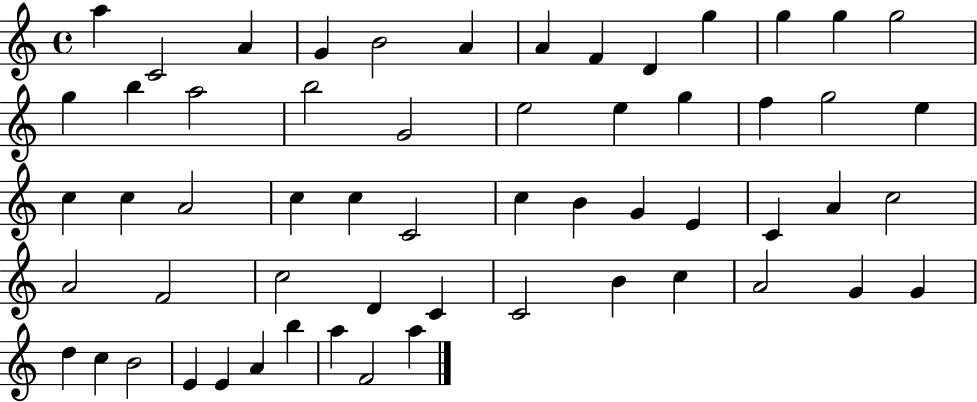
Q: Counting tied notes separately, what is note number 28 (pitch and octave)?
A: C5